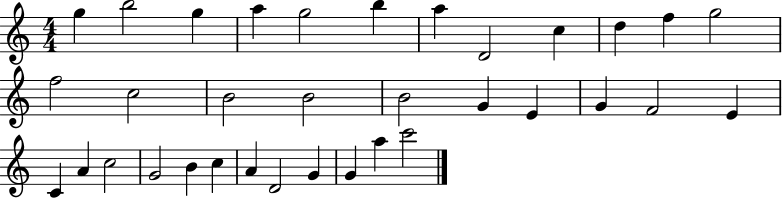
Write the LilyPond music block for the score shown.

{
  \clef treble
  \numericTimeSignature
  \time 4/4
  \key c \major
  g''4 b''2 g''4 | a''4 g''2 b''4 | a''4 d'2 c''4 | d''4 f''4 g''2 | \break f''2 c''2 | b'2 b'2 | b'2 g'4 e'4 | g'4 f'2 e'4 | \break c'4 a'4 c''2 | g'2 b'4 c''4 | a'4 d'2 g'4 | g'4 a''4 c'''2 | \break \bar "|."
}